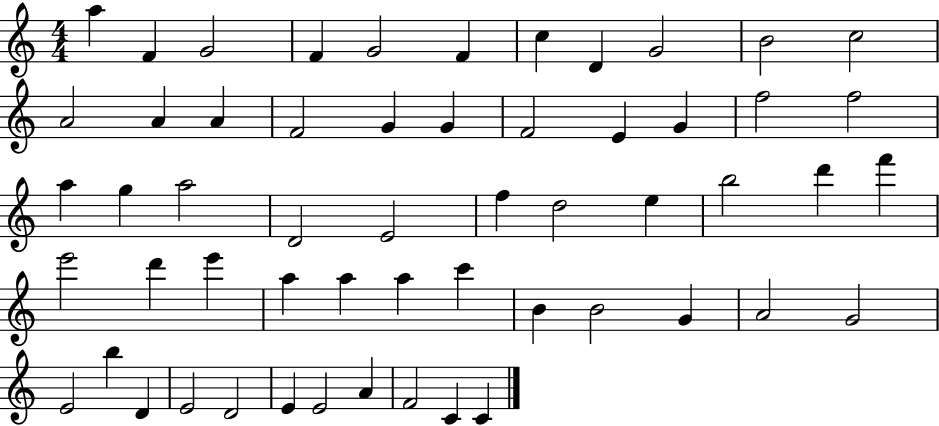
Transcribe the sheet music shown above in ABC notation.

X:1
T:
M:4/4
L:1/8
K:C
a2 F2 G4 | F2 G4 F2 | c2 D2 G4 | B4 c4 |
A4 A2 A2 | F4 G2 G2 | F4 E2 G2 | f4 f4 |
a2 g2 a4 | D4 E4 | f2 d4 e2 | b4 d'2 f'2 |
e'4 d'2 e'2 | a2 a2 a2 c'2 | B2 B4 G2 | A4 G4 |
E4 b2 D2 | E4 D4 | E2 E4 A2 | F4 C2 C2 |]